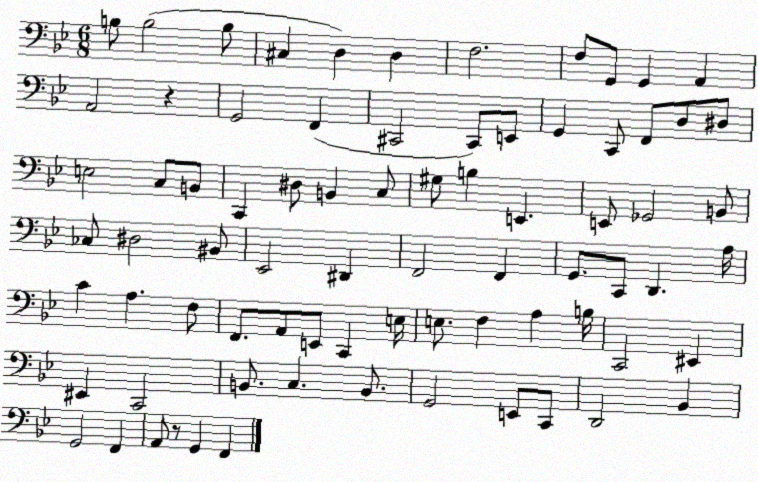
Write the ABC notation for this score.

X:1
T:
M:6/8
L:1/8
K:Bb clef=bass
=B, (=B,4 =B, | ^C,2 D,2) D,2 | F,6 | F, G,, G,,2 A,,2 |
A,,4 z2 | G,,4 (F,,2 | ^C,,4 ^C,,) =E,, | G,,2 C,, F,, D, ^D, |
=E,4 C, =B,, | C,,2 ^D, =B,,2 C, | ^G, =B,2 =E,,3 | =E,, _G,,4 =B,, |
_C, ^D,4 ^B,, | E,,4 ^D,,2 | F,,4 F,,2 | G,,3/2 C,, D,,3 A,/2 |
C2 A,3 F, | F,,3/2 A,, =E,, C,,2 =E,/2 | =E,3/2 F,2 A,2 =B,/2 | C,,4 ^E,,2 |
^E,,2 C,,4 | =B,,3/2 C,3 =B,,3/2 | G,,4 =E,, C,, | D,,4 B,,2 |
G,,4 F,,2 | A,, z G,,2 F,,2 |]